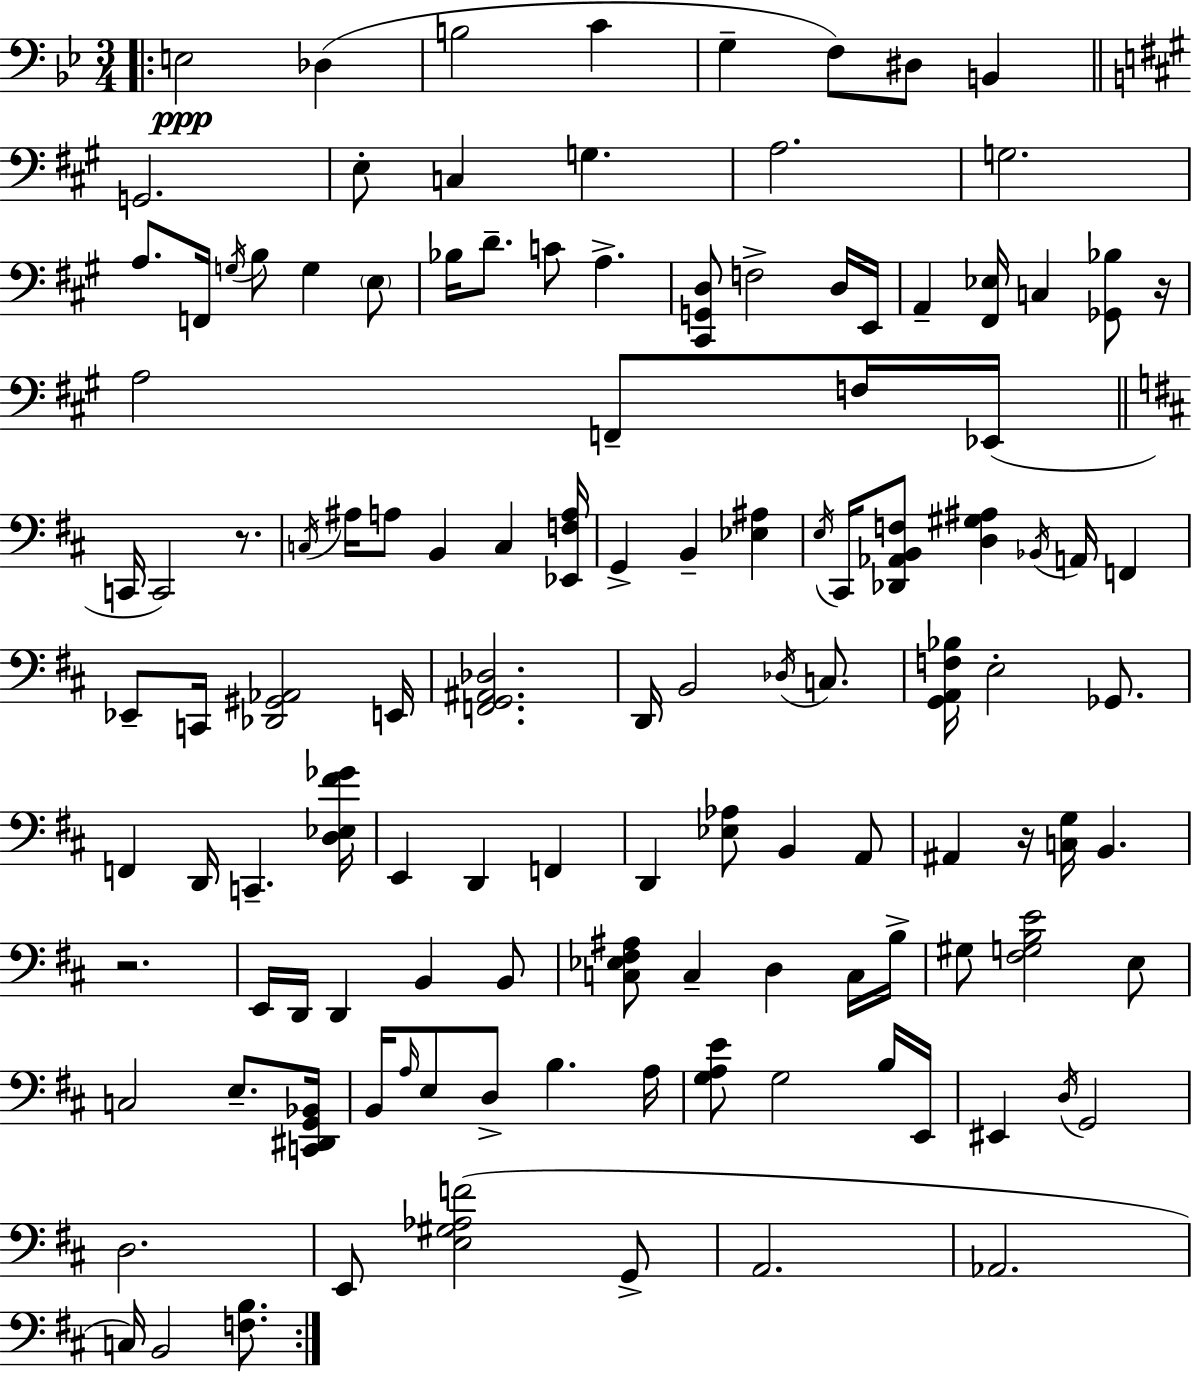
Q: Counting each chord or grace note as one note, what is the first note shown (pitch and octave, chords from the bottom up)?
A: E3